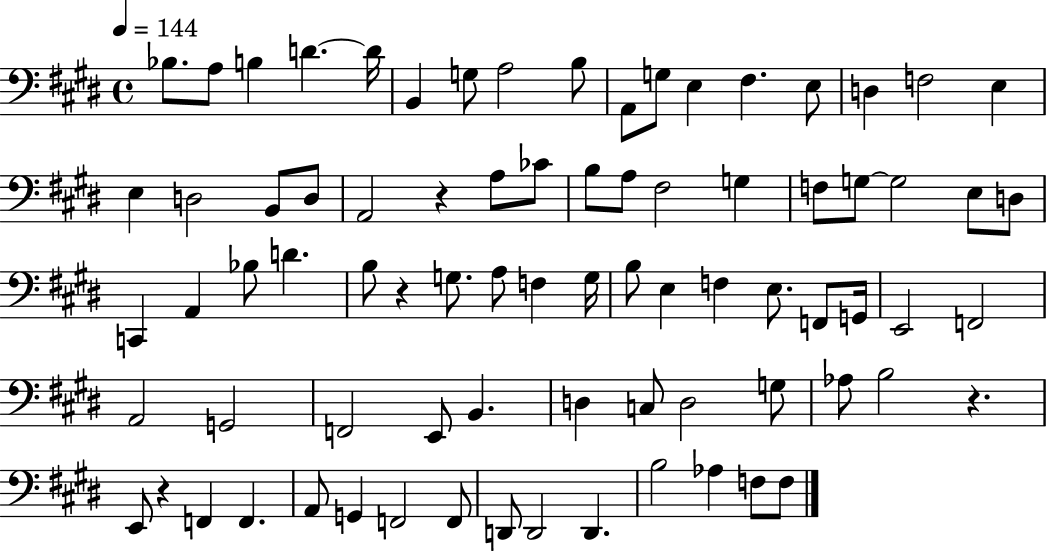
{
  \clef bass
  \time 4/4
  \defaultTimeSignature
  \key e \major
  \tempo 4 = 144
  bes8. a8 b4 d'4.~ d'16 | b,4 g8 a2 b8 | a,8 g8 e4 fis4. e8 | d4 f2 e4 | \break e4 d2 b,8 d8 | a,2 r4 a8 ces'8 | b8 a8 fis2 g4 | f8 g8~ g2 e8 d8 | \break c,4 a,4 bes8 d'4. | b8 r4 g8. a8 f4 g16 | b8 e4 f4 e8. f,8 g,16 | e,2 f,2 | \break a,2 g,2 | f,2 e,8 b,4. | d4 c8 d2 g8 | aes8 b2 r4. | \break e,8 r4 f,4 f,4. | a,8 g,4 f,2 f,8 | d,8 d,2 d,4. | b2 aes4 f8 f8 | \break \bar "|."
}